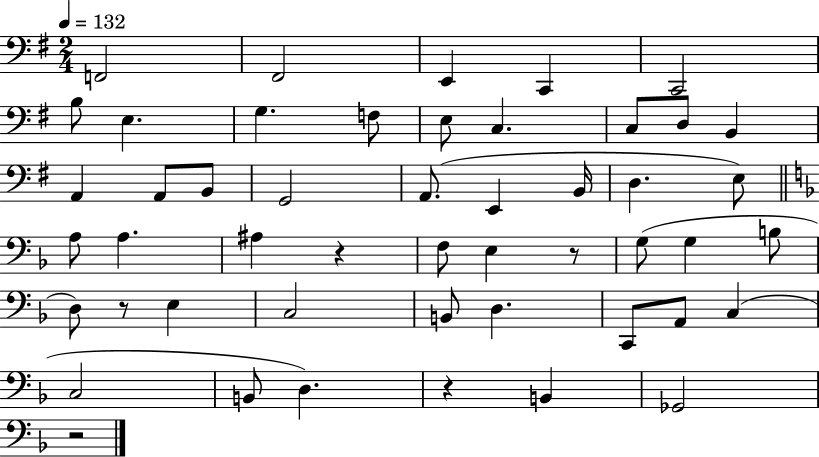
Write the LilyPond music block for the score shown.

{
  \clef bass
  \numericTimeSignature
  \time 2/4
  \key g \major
  \tempo 4 = 132
  f,2 | fis,2 | e,4 c,4 | c,2 | \break b8 e4. | g4. f8 | e8 c4. | c8 d8 b,4 | \break a,4 a,8 b,8 | g,2 | a,8.( e,4 b,16 | d4. e8) | \break \bar "||" \break \key d \minor a8 a4. | ais4 r4 | f8 e4 r8 | g8( g4 b8 | \break d8) r8 e4 | c2 | b,8 d4. | c,8 a,8 c4( | \break c2 | b,8 d4.) | r4 b,4 | ges,2 | \break r2 | \bar "|."
}